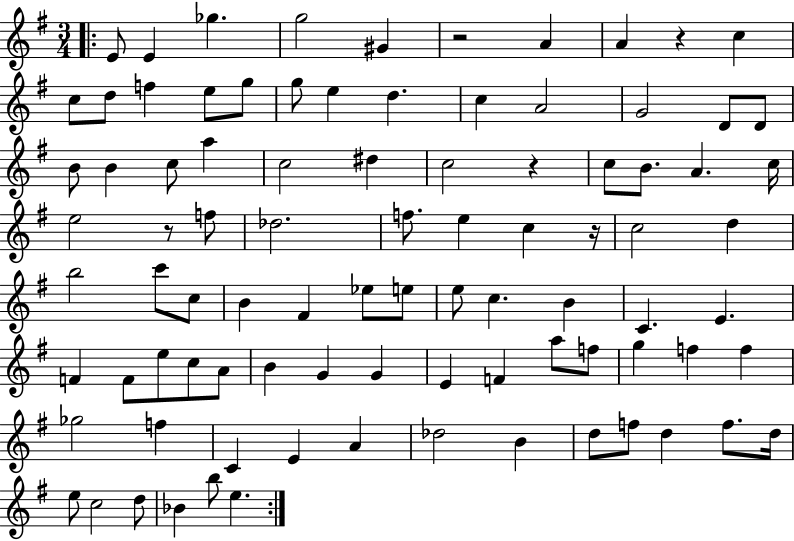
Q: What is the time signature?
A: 3/4